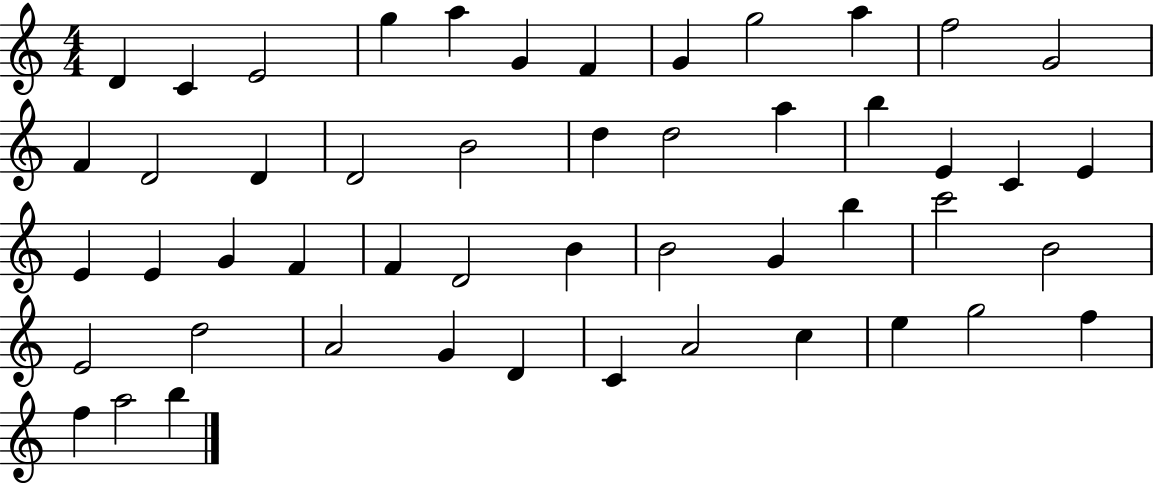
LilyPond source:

{
  \clef treble
  \numericTimeSignature
  \time 4/4
  \key c \major
  d'4 c'4 e'2 | g''4 a''4 g'4 f'4 | g'4 g''2 a''4 | f''2 g'2 | \break f'4 d'2 d'4 | d'2 b'2 | d''4 d''2 a''4 | b''4 e'4 c'4 e'4 | \break e'4 e'4 g'4 f'4 | f'4 d'2 b'4 | b'2 g'4 b''4 | c'''2 b'2 | \break e'2 d''2 | a'2 g'4 d'4 | c'4 a'2 c''4 | e''4 g''2 f''4 | \break f''4 a''2 b''4 | \bar "|."
}